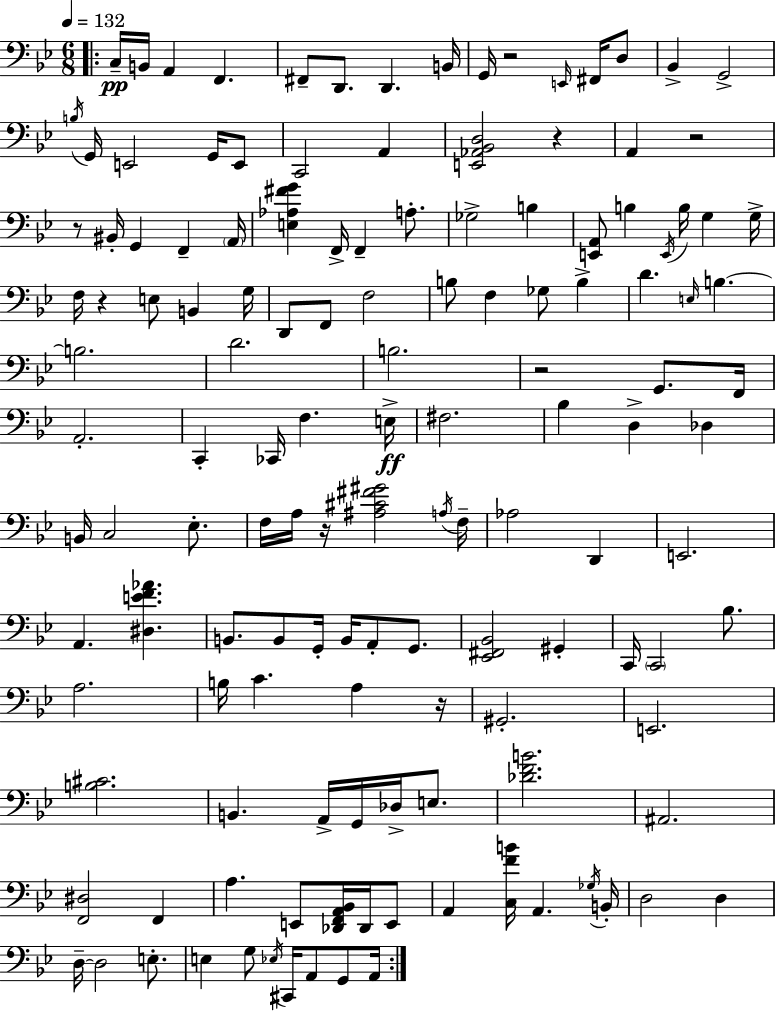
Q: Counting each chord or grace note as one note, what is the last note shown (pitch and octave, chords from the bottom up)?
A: A2